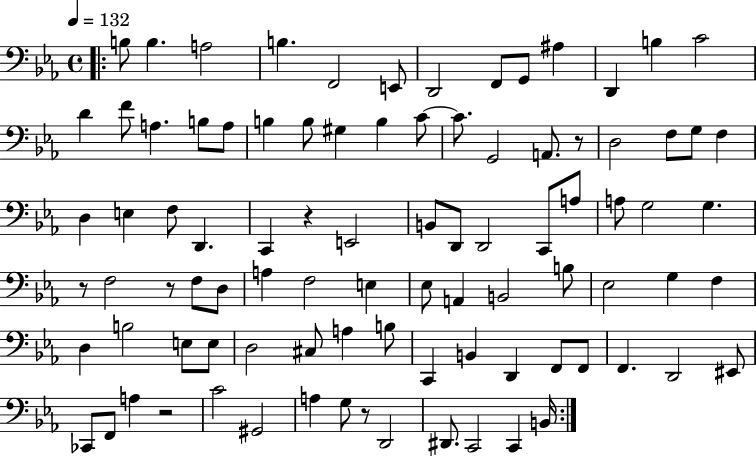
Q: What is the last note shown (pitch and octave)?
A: B2